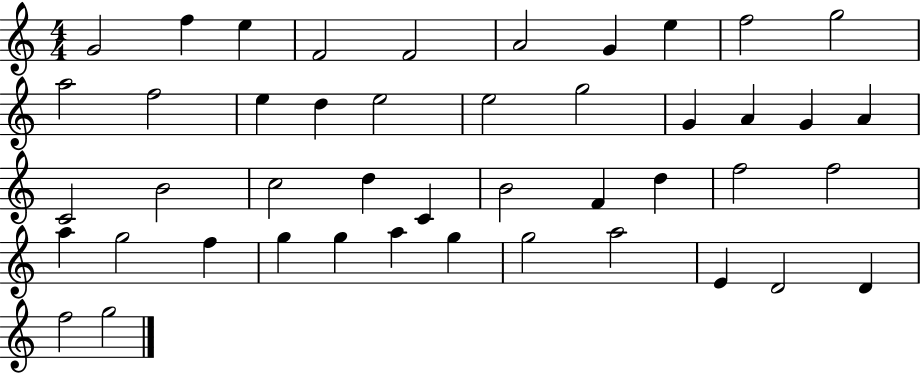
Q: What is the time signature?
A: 4/4